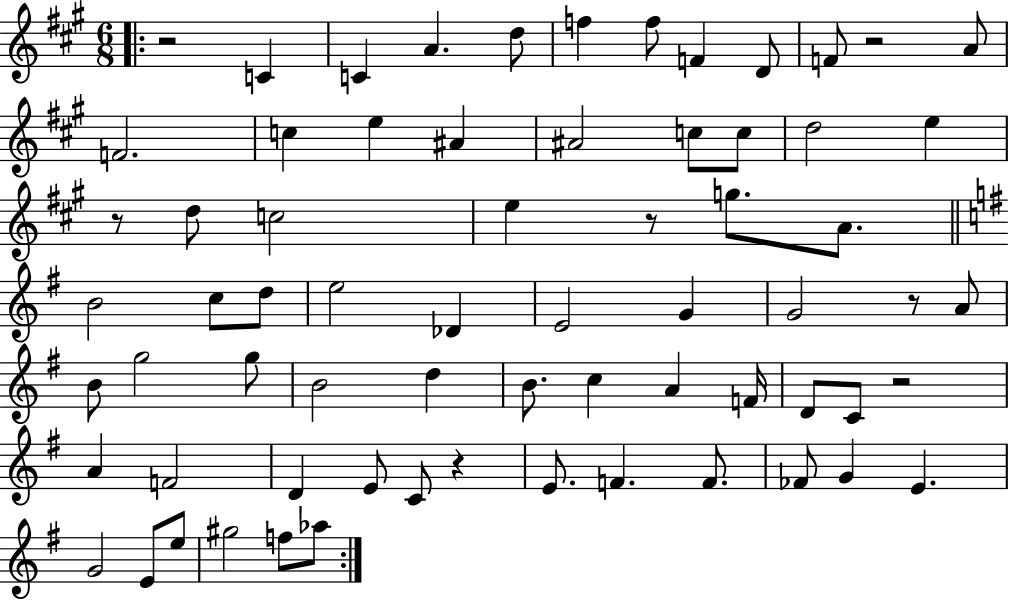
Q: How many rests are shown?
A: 7